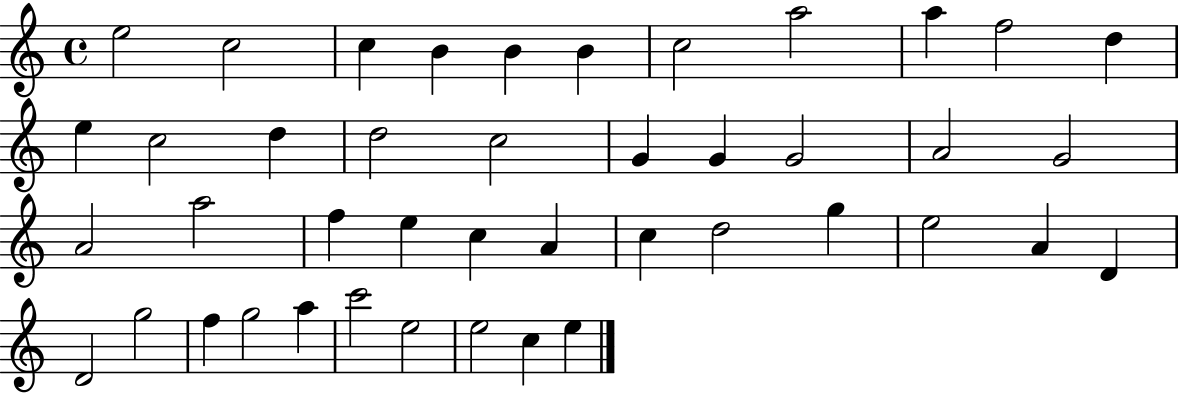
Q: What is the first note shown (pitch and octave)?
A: E5